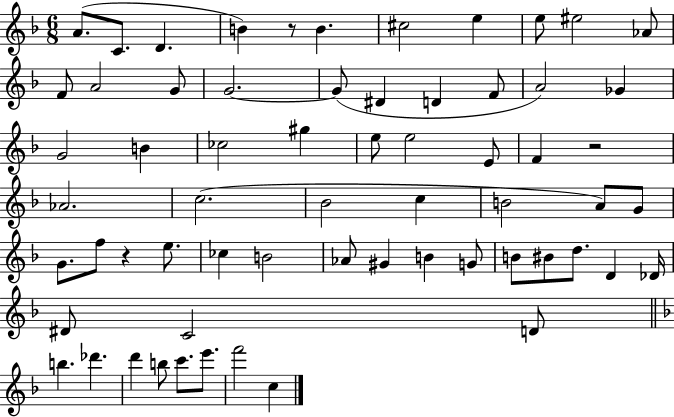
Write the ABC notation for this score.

X:1
T:
M:6/8
L:1/8
K:F
(A3/2 C3/2 D3 | =B2) z =B3 | ^c4 e2 | e ^e4 _A |
F A4 G | G6- | (G ^D2 =D2 F | A4) _G2 |
G4 =B2 | _c4 ^g2 | e e4 E | F2 z4 |
_A6 | (c6 | B4 c2 | =B4 A) G |
G3/2 f z2 e3/2 | _c2 =B4 | _A ^G2 =B2 =G | =B ^B d3/2 D2 _D/2 |
^D C4 =D ||
K:F
=b3 _d'3 | d'2 =b c'3/2 e'3/2 | f'4 c2 |]